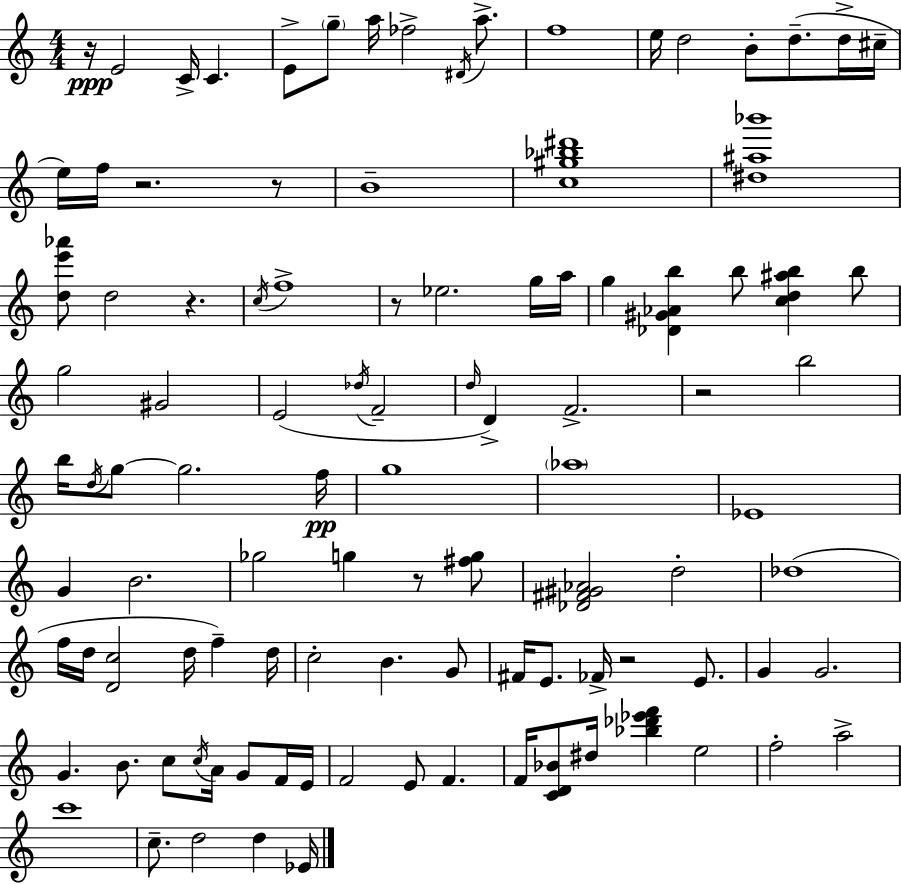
X:1
T:
M:4/4
L:1/8
K:C
!ppp!z/2 E4 !accent!C/2 C3 | !accent!E !tenuto!g a/2 !accent!_f4 {/^D/2} !accent!a3/2 | f8 | e/2 d4 .B (!tenuto!d3/2 !accent!d/2 !tenuto!^c/2 |
e/2) f/2 z6 z | !tenuto!B8 | [c^g_b^d']8 | [^d^a_b']8 |
[de'_a'] d4 z3 | {/c/2} !accent!f8 | z _e6 g/2 a/2 | g2 [_D^G_Ab]2 b [c=d^ab]2 b |
g4 ^G4 | (E4 {/_d/2} !tenuto!F4 | {d/2} !accent!D2) !accent!F6 | z4 b4 |
b/2 {/d/2} g- g6 !pp!f/2 | g8 | _a8 | _E8 |
G2 B6 | _g4 =g2 z [^f=g] | [_D^F^G_A]4 .=d4 | (_d8 |
f/2 d/2 [Dc]4 d/2 !tenuto!f2) d/2 | .c4 B3 G | ^F/2 E3/2 !accent!_F/2 z4 E3/2 | G2 G6 |
G3 B3/2 c {/c/2} A/2 G F/2 E/2 | F4 E F3 | F/2 [CD_B] ^d/2 [_b_d'_e'f']2 =e4 | .f4 !accent!a4 |
c'8 | !tenuto!c3/2 d4 d2 _E/2 |]